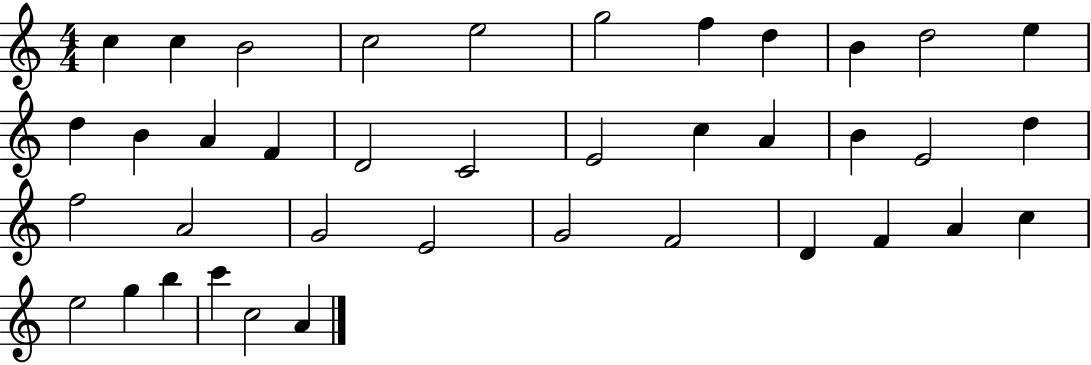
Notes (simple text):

C5/q C5/q B4/h C5/h E5/h G5/h F5/q D5/q B4/q D5/h E5/q D5/q B4/q A4/q F4/q D4/h C4/h E4/h C5/q A4/q B4/q E4/h D5/q F5/h A4/h G4/h E4/h G4/h F4/h D4/q F4/q A4/q C5/q E5/h G5/q B5/q C6/q C5/h A4/q